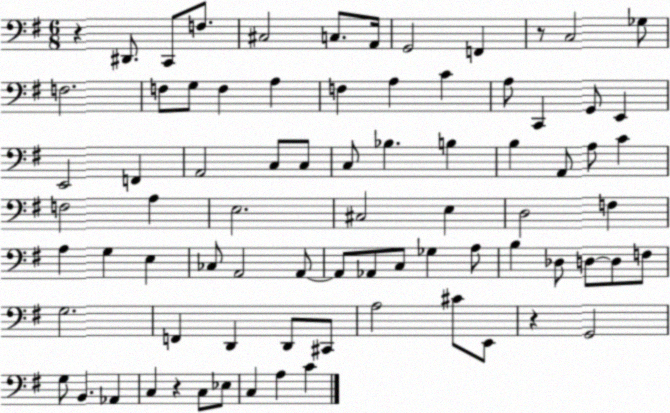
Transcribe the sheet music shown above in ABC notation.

X:1
T:
M:6/8
L:1/8
K:G clef=bass
z2 ^D,,3/2 C,, =F,3/2 | ^C,4 =C,3/2 A,,/2 | G,,4 =F,,2 | z C,4 _G, |
=F,6 | =F, G, =F,2 A,2 | =F,2 A,2 C2 | A, C,,2 G,, E,,2 |
E,,4 =F,,2 | A,,4 C, C, | C, _B,3 =B,2 | B,2 A,, A, C2 |
=F,4 A,2 | E,6 | ^C,4 E,2 | D,4 =F,2 |
A,2 G,2 E,2 | _C, A,,4 A,,- | A,, _A,, C, _G,2 =A, | B,2 _D, =D,- =D, =F, |
G,6 | =F,,2 D,,2 D,, ^C,, | A,4 ^C E,, | z2 G,,4 |
G, B,,3 _A,,2 | C,2 z2 C, _E, | C,2 A,2 C2 |]